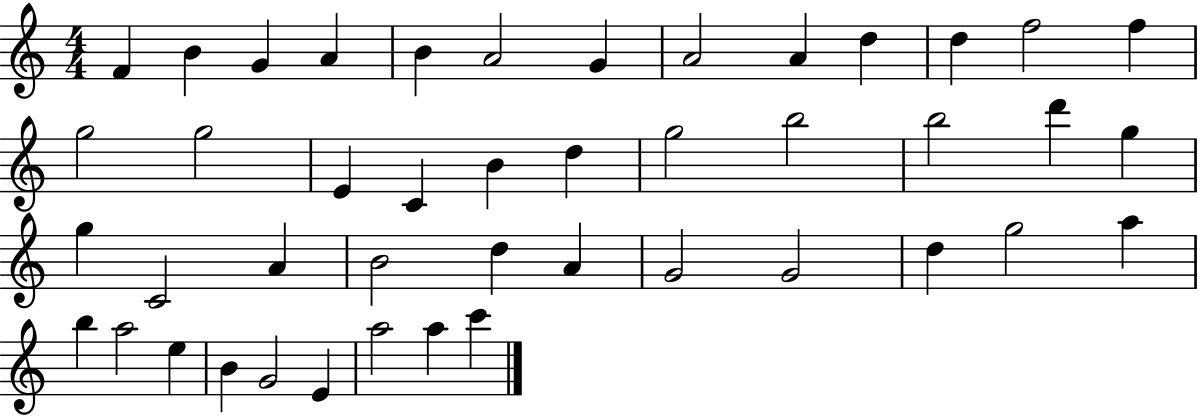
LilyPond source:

{
  \clef treble
  \numericTimeSignature
  \time 4/4
  \key c \major
  f'4 b'4 g'4 a'4 | b'4 a'2 g'4 | a'2 a'4 d''4 | d''4 f''2 f''4 | \break g''2 g''2 | e'4 c'4 b'4 d''4 | g''2 b''2 | b''2 d'''4 g''4 | \break g''4 c'2 a'4 | b'2 d''4 a'4 | g'2 g'2 | d''4 g''2 a''4 | \break b''4 a''2 e''4 | b'4 g'2 e'4 | a''2 a''4 c'''4 | \bar "|."
}